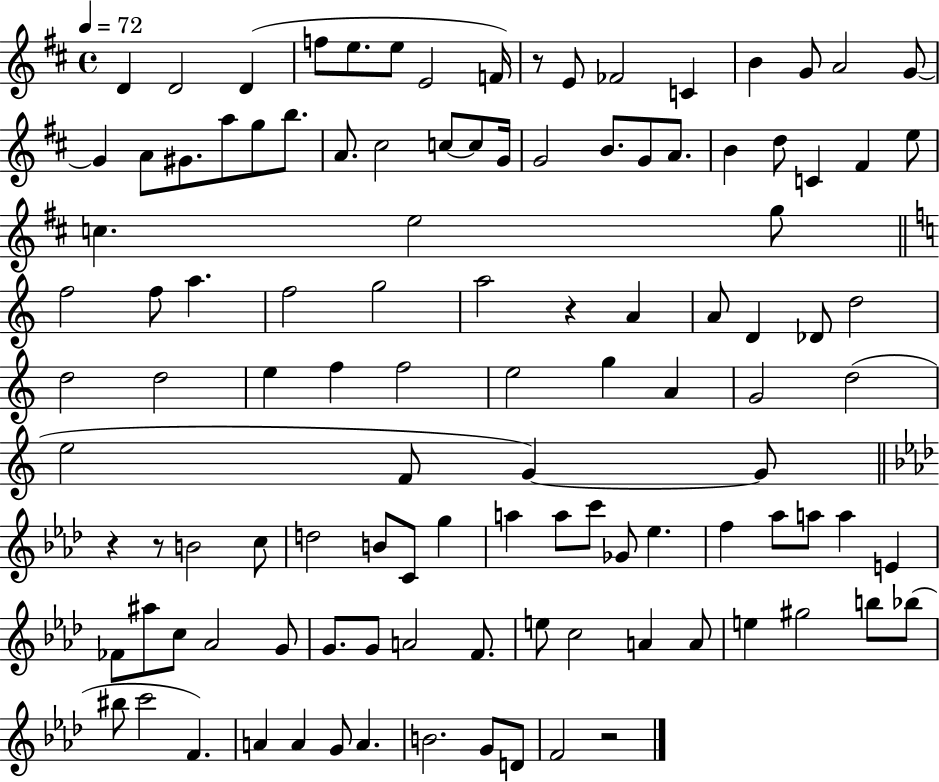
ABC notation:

X:1
T:
M:C
L:1/8
Q:1/4=72
K:D
D2 D4 (D2 | =f e3/2 e E4 =F/2) | z E _F4 =C2 | B2 G A4 G- |
G2 A ^G3/2 a =g b3/2 | A3/2 c4 =c- =c G/2 | G4 B3/2 G A3/2 | B2 d =C2 F2 e |
=c3 e4 g ||
K:C
f4 f a3 | f4 g4 | a4 z2 A2 | A D2 _D =d4 |
d4 d4 | e2 f2 f4 | e4 g2 A2 | G4 (d4 |
e4 F G2-) G ||
K:Ab
z2 z =B4 c | =d4 =B C g2 | =a2 =a c' _G e3 | f2 a =a =a2 =E2 |
_F ^a c _A4 G | G3/2 G =A4 F3/2 | =e c4 =A2 =A | =e2 ^g4 =b (_b |
^b c'4 F3) | =A2 =A2 G =A3 | =B6 G =D | F4 z4 |]